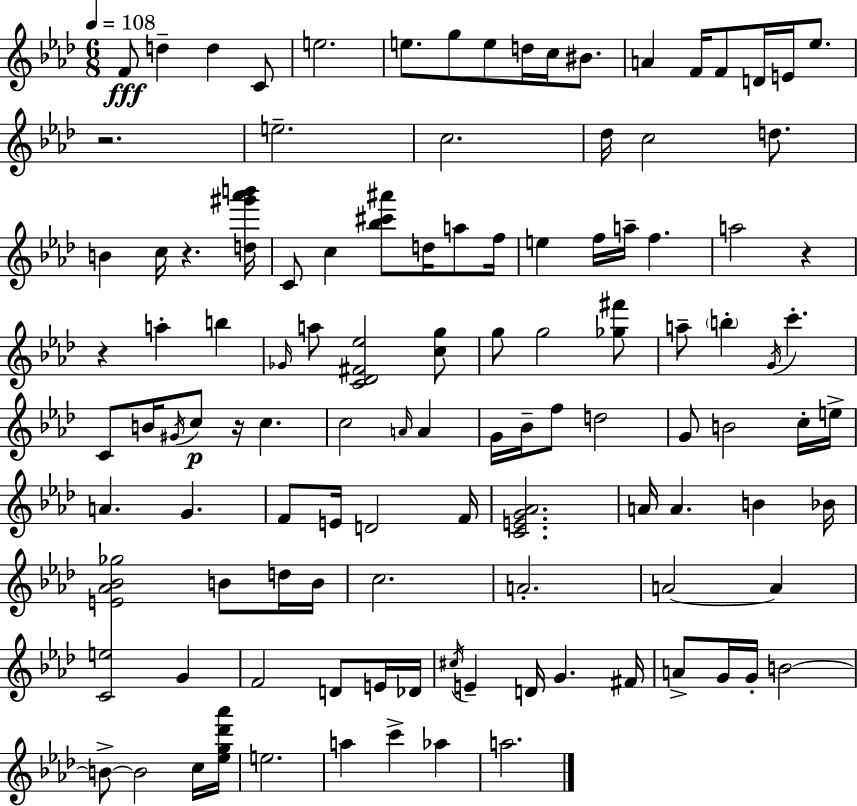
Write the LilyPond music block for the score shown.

{
  \clef treble
  \numericTimeSignature
  \time 6/8
  \key aes \major
  \tempo 4 = 108
  f'8\fff d''4-- d''4 c'8 | e''2. | e''8. g''8 e''8 d''16 c''16 bis'8. | a'4 f'16 f'8 d'16 e'16 ees''8. | \break r2. | e''2.-- | c''2. | des''16 c''2 d''8. | \break b'4 c''16 r4. <d'' gis''' aes''' b'''>16 | c'8 c''4 <bes'' cis''' ais'''>8 d''16 a''8 f''16 | e''4 f''16 a''16-- f''4. | a''2 r4 | \break r4 a''4-. b''4 | \grace { ges'16 } a''8 <c' des' fis' ees''>2 <c'' g''>8 | g''8 g''2 <ges'' fis'''>8 | a''8-- \parenthesize b''4-. \acciaccatura { g'16 } c'''4.-. | \break c'8 b'16 \acciaccatura { gis'16 } c''8\p r16 c''4. | c''2 \grace { a'16 } a'4 | g'16 bes'16-- f''8 d''2 | g'8 b'2 c''16-. e''16-> | \break a'4. g'4. | f'8 e'16 d'2 f'16 | <c' e' g' aes'>2. | a'16 a'4. b'4 bes'16 | \break <e' aes' bes' ges''>2 b'8 d''16 b'16 | c''2. | a'2.-. | a'2~ a'4 | \break <c' e''>2 g'4 | f'2 d'8 e'16 des'16 | \acciaccatura { cis''16 } e'4-- d'16 g'4. fis'16 | a'8-> g'16 g'16-. b'2~ | \break b'8->~ b'2 c''16 <ees'' g'' des''' aes'''>16 | e''2. | a''4 c'''4-> aes''4 | a''2. | \break \bar "|."
}